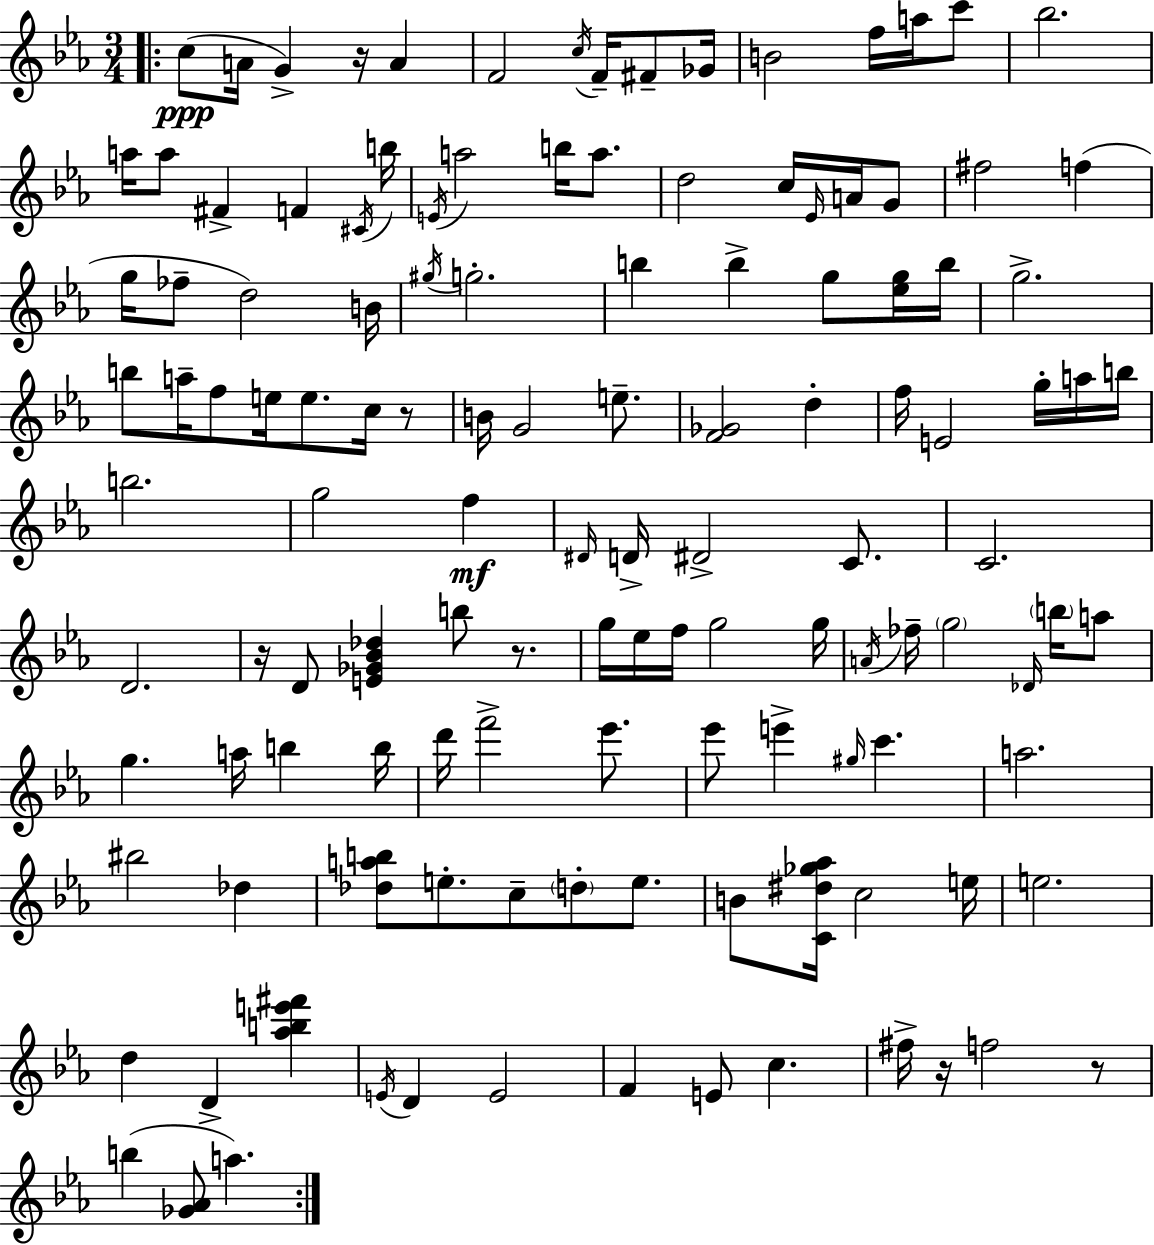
C5/e A4/s G4/q R/s A4/q F4/h {C5/s} F4/s F#4/e Gb4/s B4/h F5/s A5/s C6/e Bb5/h. A5/s A5/e F#4/q F4/q {C#4/s} B5/s {E4/s} A5/h B5/s A5/e. D5/h C5/s {Eb4/s} A4/s G4/e F#5/h F5/q G5/s Fb5/e D5/h B4/s {G#5/s} G5/h. B5/q B5/q G5/e [Eb5,G5]/s B5/s G5/h. B5/e A5/s F5/e E5/s E5/e. C5/s R/e B4/s G4/h E5/e. [F4,Gb4]/h D5/q F5/s E4/h G5/s A5/s B5/s B5/h. G5/h F5/q {D#4/s} D4/s D#4/h C4/e. C4/h. D4/h. R/s D4/e [E4,Gb4,Bb4,Db5]/q B5/e R/e. G5/s Eb5/s F5/s G5/h G5/s {A4/s} Fb5/s G5/h {Db4/s} B5/s A5/e G5/q. A5/s B5/q B5/s D6/s F6/h Eb6/e. Eb6/e E6/q {G#5/s} C6/q. A5/h. B#5/h Db5/q [Db5,A5,B5]/e E5/e. C5/e D5/e E5/e. B4/e [C4,D#5,Gb5,Ab5]/s C5/h E5/s E5/h. D5/q D4/q [Ab5,B5,E6,F#6]/q {E4/s} D4/q E4/h F4/q E4/e C5/q. F#5/s R/s F5/h R/e B5/q [Gb4,Ab4]/e A5/q.